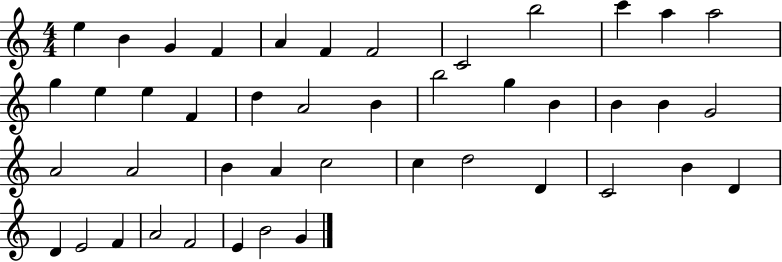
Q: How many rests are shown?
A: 0